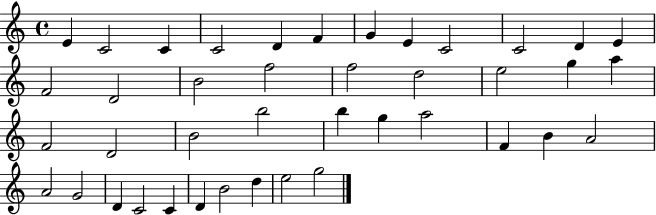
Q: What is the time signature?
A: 4/4